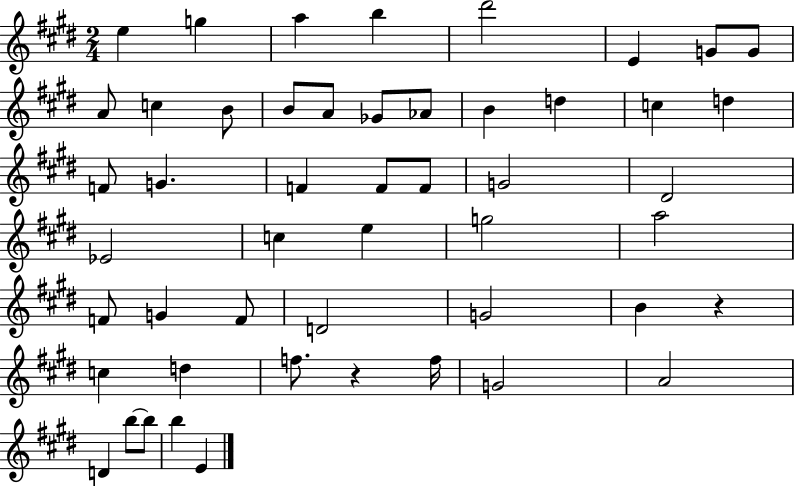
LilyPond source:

{
  \clef treble
  \numericTimeSignature
  \time 2/4
  \key e \major
  e''4 g''4 | a''4 b''4 | dis'''2 | e'4 g'8 g'8 | \break a'8 c''4 b'8 | b'8 a'8 ges'8 aes'8 | b'4 d''4 | c''4 d''4 | \break f'8 g'4. | f'4 f'8 f'8 | g'2 | dis'2 | \break ees'2 | c''4 e''4 | g''2 | a''2 | \break f'8 g'4 f'8 | d'2 | g'2 | b'4 r4 | \break c''4 d''4 | f''8. r4 f''16 | g'2 | a'2 | \break d'4 b''8~ b''8 | b''4 e'4 | \bar "|."
}